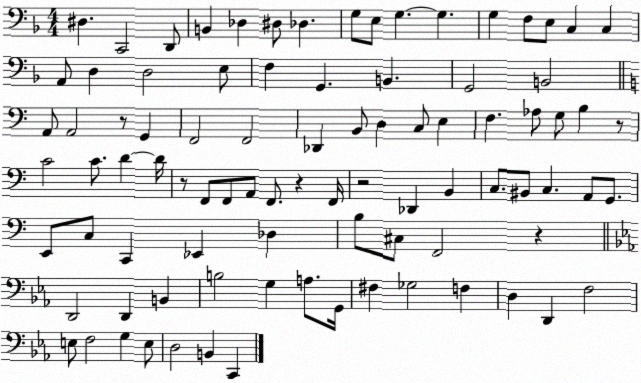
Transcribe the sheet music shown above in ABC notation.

X:1
T:
M:4/4
L:1/8
K:F clef=bass
^D,3 C,,4 =D,, | =B,,2 _D,2 ^D, _D,3 | G, E, G,3- G,3 | G,2 F, E, C,2 C,2 |
A,, D,2 D,4 E, | F,2 G,,3 =B,,3 | G,,4 =B,,4 ||
K:C clef=bass
A,, A,,4 z G,,2 | F,,4 F,,4 | _D,,2 B,, =D,2 C, E,2 | F,3 _A, G, B,2 z |
C4 C3/2 D2- D/2 | z F,, F,, A,, F,,3/2 z2 F,,/2 | z4 _D,,2 B,,2 | C,3/2 ^B,, C,3 A,, G,,3/2 |
E,, C, C,,2 _E,,2 _D,2 | B, ^C, F,,4 z2 ||
K:Eb clef=bass
D,,4 D,,2 =B,,2 | =B,4 G,2 =A,3/2 G,,/2 | ^F,2 _G,4 =F,2 | D,2 D,,2 F,4 |
=E, F,4 G,2 =E, | D,4 =B,,2 C,,2 |]